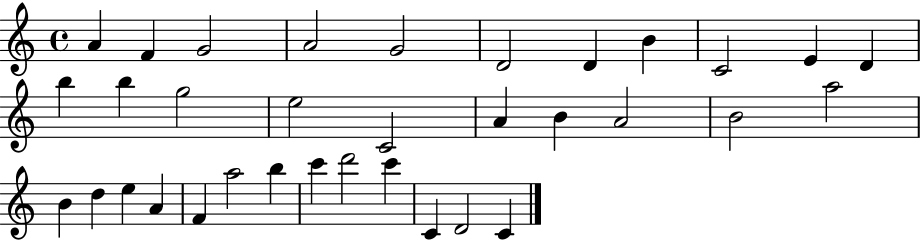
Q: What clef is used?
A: treble